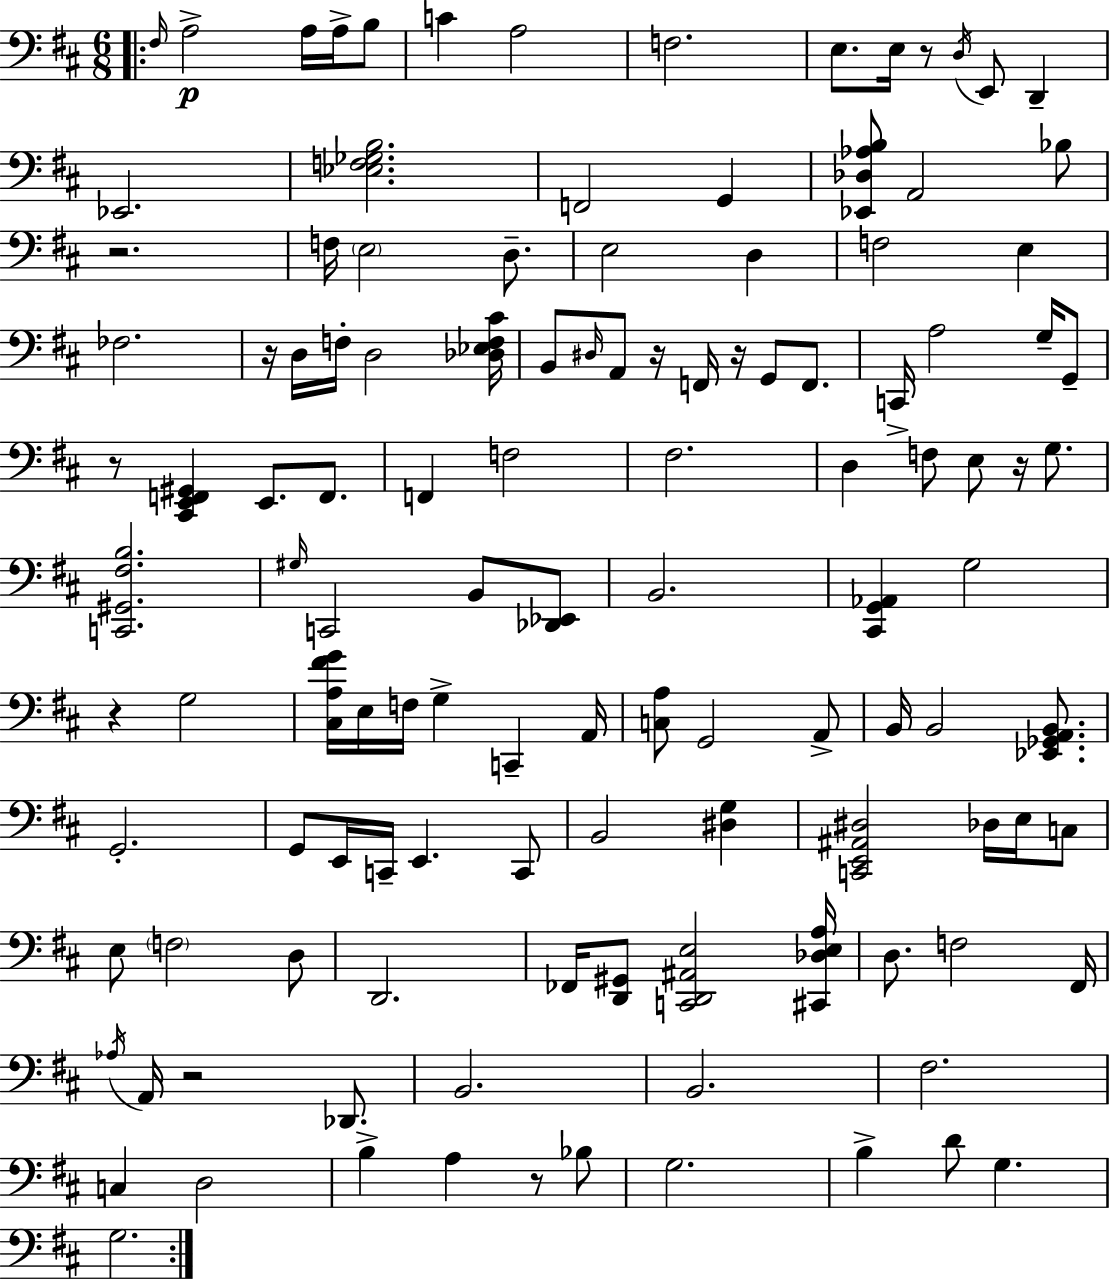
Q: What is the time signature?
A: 6/8